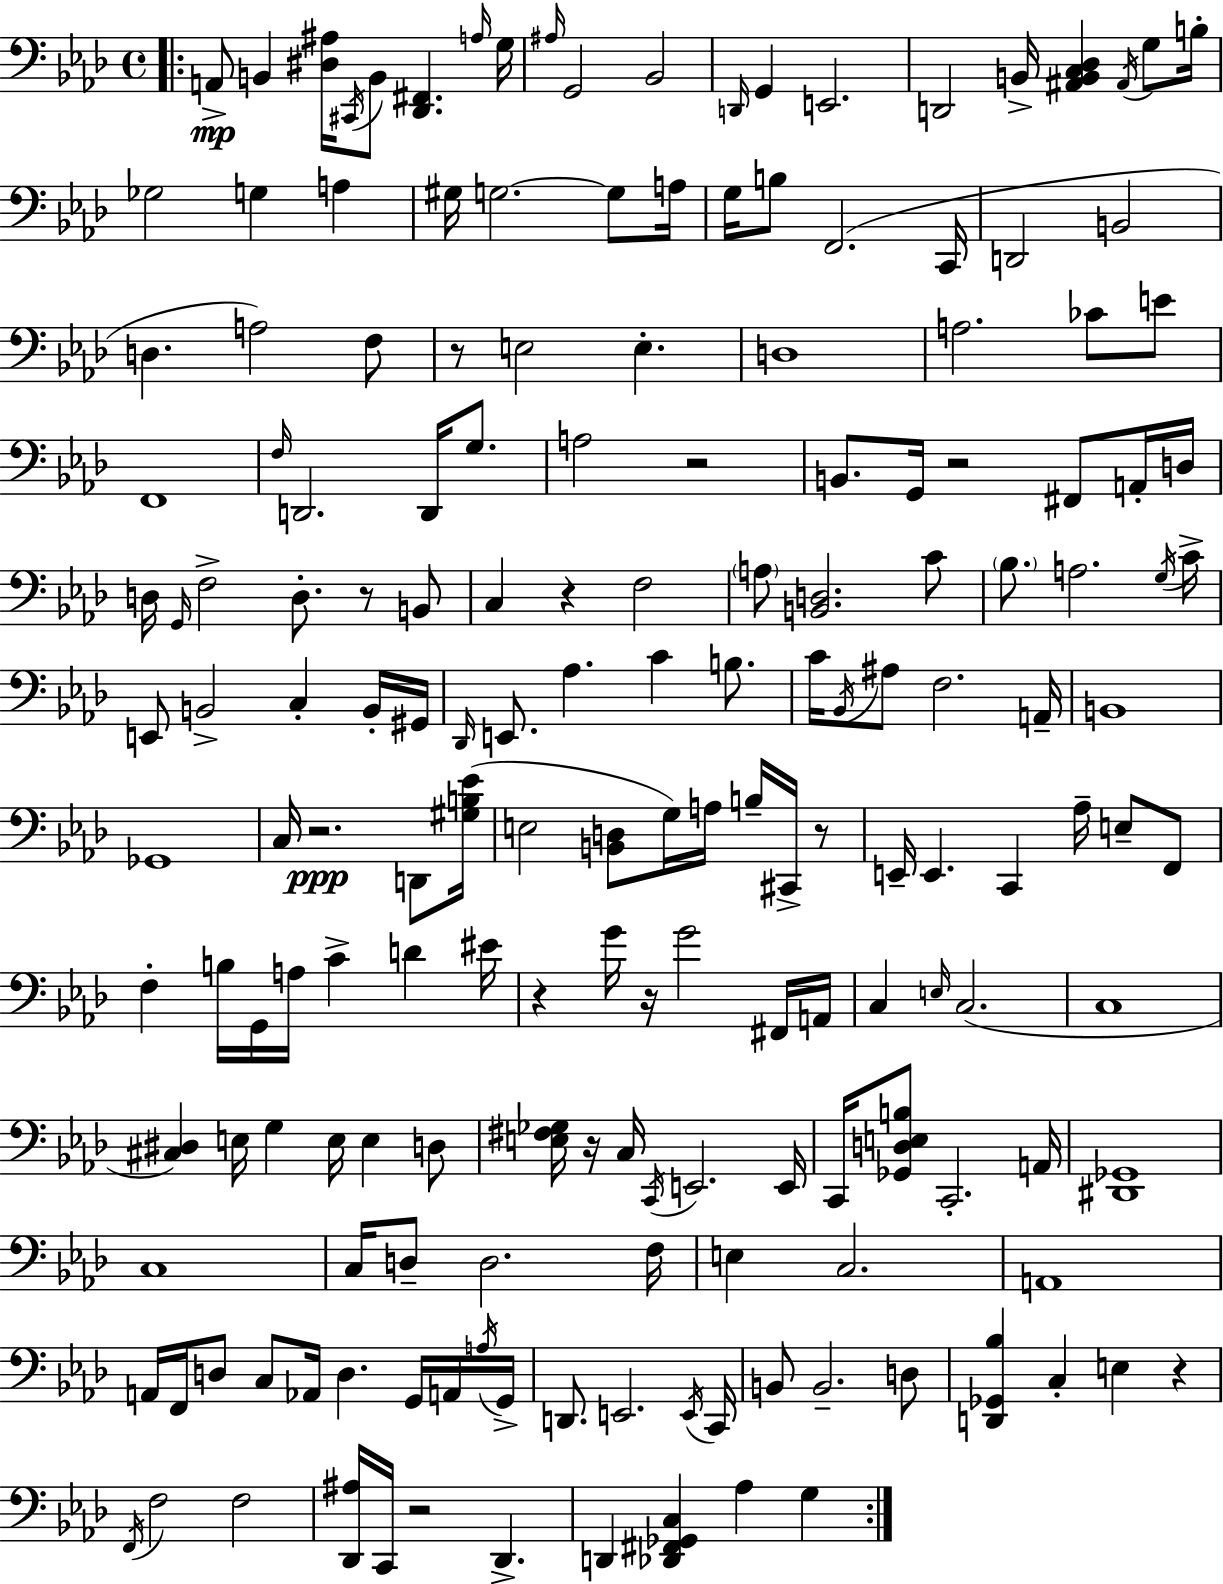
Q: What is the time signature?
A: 4/4